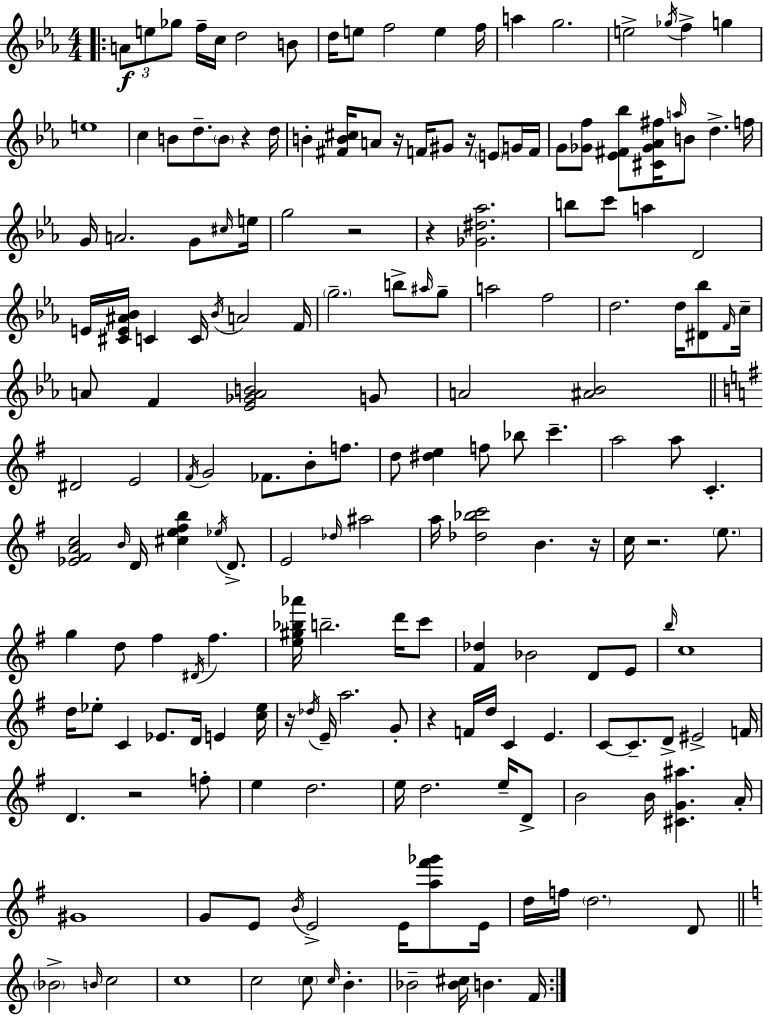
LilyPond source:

{
  \clef treble
  \numericTimeSignature
  \time 4/4
  \key c \minor
  \repeat volta 2 { \bar ".|:" \tuplet 3/2 { a'8\f e''8 ges''8 } f''16-- c''16 d''2 b'8 | d''16 e''8 f''2 e''4 f''16 | a''4 g''2. | e''2-> \acciaccatura { ges''16 } f''4-> g''4 | \break e''1 | c''4 b'8 d''8.-- \parenthesize b'8 r4 d''16 | b'4-. <fis' b' cis''>16 a'8 r16 f'16 gis'8 r16 \parenthesize e'8 g'16 f'16 | g'8 <ges' f''>8 <ees' fis' bes''>8 <cis' ges' aes' fis''>16 \grace { a''16 } b'8 d''4.-> f''16 | \break g'16 a'2. g'8 \grace { cis''16 } e''16 | g''2 r2 | r4 <ges' dis'' aes''>2. | b''8 c'''8 a''4 d'2 | \break e'16 <cis' e' ais' bes'>16 c'4 c'16 \acciaccatura { bes'16 } a'2 f'16 | \parenthesize g''2.-- b''8-> \grace { ais''16 } g''8-- | a''2 f''2 | d''2. d''16 <dis' bes''>8 \grace { f'16 } c''16-- | \break a'8 f'4 <ees' ges' a' b'>2 g'8 | a'2 <ais' bes'>2 | \bar "||" \break \key e \minor dis'2 e'2 | \acciaccatura { fis'16 } g'2 fes'8. b'8-. f''8. | d''8 <dis'' e''>4 f''8 bes''8 c'''4.-- | a''2 a''8 c'4.-. | \break <ees' fis' a' c''>2 \grace { b'16 } d'16 <cis'' e'' fis'' b''>4 \acciaccatura { ees''16 } d'8.-> | e'2 \grace { des''16 } ais''2 | a''16 <des'' bes'' c'''>2 b'4. r16 | c''16 r2. \parenthesize e''8. | \break g''4 d''8 fis''4 \acciaccatura { dis'16 } fis''4. | <e'' gis'' bes'' aes'''>16 b''2.-- d'''16 c'''8 | <fis' des''>4 bes'2 d'8 e'8 | \grace { b''16 } c''1 | \break d''16 ees''8-. c'4 ees'8. d'16 e'4 <c'' ees''>16 | r16 \acciaccatura { des''16 } e'16-- a''2. g'8-. | r4 f'16 d''16 c'4 e'4. | c'8~ c'8.-- d'8-> eis'2-> f'16 | \break d'4. r2 f''8-. | e''4 d''2. | e''16 d''2. e''16-- d'8-> | b'2 b'16 <cis' g' ais''>4. a'16-. | \break gis'1 | g'8 e'8 \acciaccatura { b'16 } e'2-> e'16 <a'' fis''' ges'''>8 e'16 | d''16 f''16 \parenthesize d''2. d'8 | \bar "||" \break \key c \major \parenthesize bes'2-> \grace { b'16 } c''2 | c''1 | c''2 \parenthesize c''8 \grace { c''16 } b'4.-. | bes'2-- <bes' cis''>16 b'4. f'16 | \break }
}